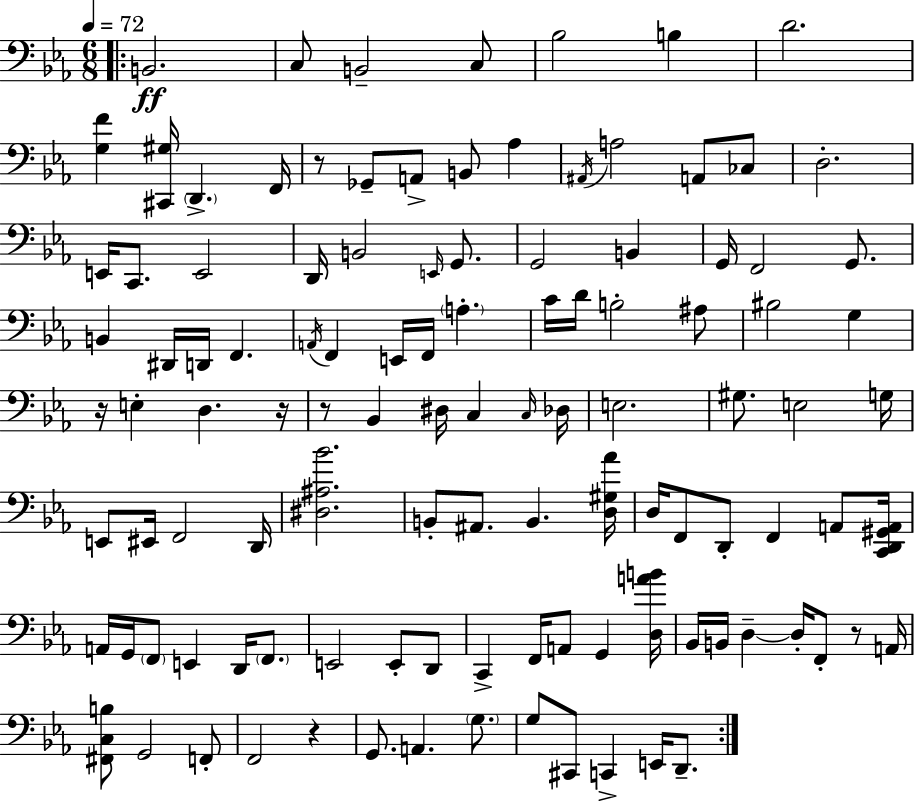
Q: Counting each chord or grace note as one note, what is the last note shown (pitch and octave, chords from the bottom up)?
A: D2